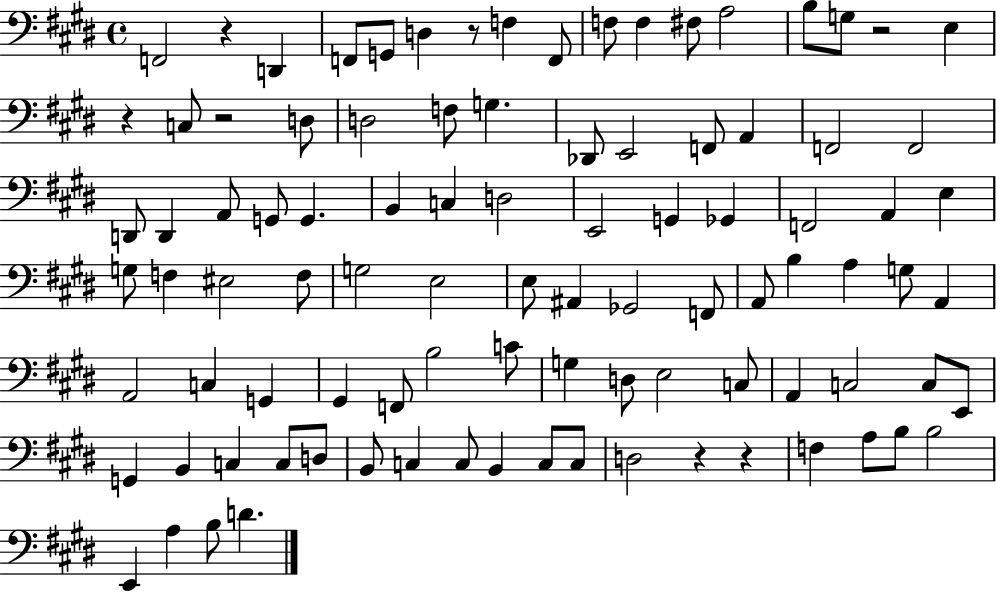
{
  \clef bass
  \time 4/4
  \defaultTimeSignature
  \key e \major
  f,2 r4 d,4 | f,8 g,8 d4 r8 f4 f,8 | f8 f4 fis8 a2 | b8 g8 r2 e4 | \break r4 c8 r2 d8 | d2 f8 g4. | des,8 e,2 f,8 a,4 | f,2 f,2 | \break d,8 d,4 a,8 g,8 g,4. | b,4 c4 d2 | e,2 g,4 ges,4 | f,2 a,4 e4 | \break g8 f4 eis2 f8 | g2 e2 | e8 ais,4 ges,2 f,8 | a,8 b4 a4 g8 a,4 | \break a,2 c4 g,4 | gis,4 f,8 b2 c'8 | g4 d8 e2 c8 | a,4 c2 c8 e,8 | \break g,4 b,4 c4 c8 d8 | b,8 c4 c8 b,4 c8 c8 | d2 r4 r4 | f4 a8 b8 b2 | \break e,4 a4 b8 d'4. | \bar "|."
}